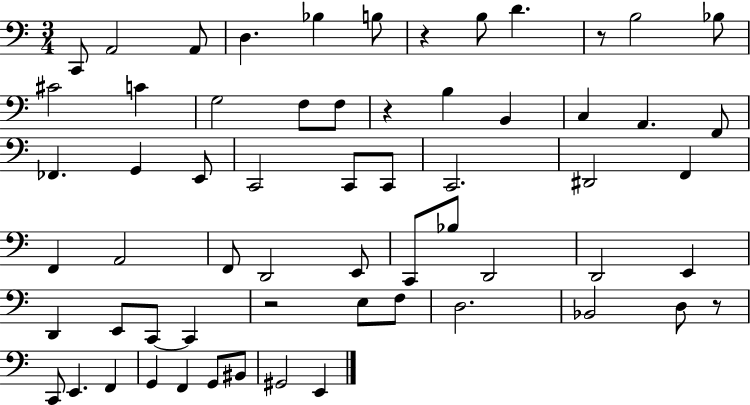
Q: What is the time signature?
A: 3/4